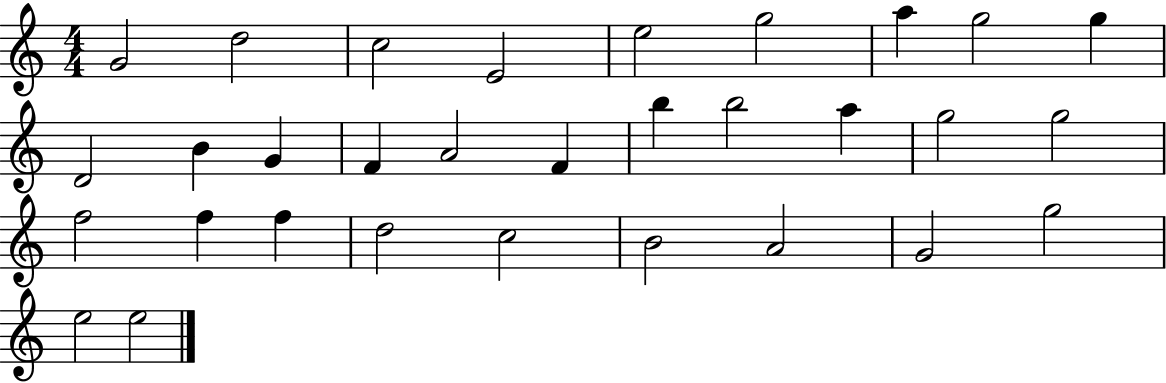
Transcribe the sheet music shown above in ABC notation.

X:1
T:
M:4/4
L:1/8
K:C
G4 d4 | c4 E4 | e4 g4 | a2 g4 g2 |
D4 B2 G2 | F2 A4 F2 | b2 b4 a2 | g4 g4 |
f4 f2 f2 | d4 c4 | B4 A4 | G4 g4 |
e4 e4 |]